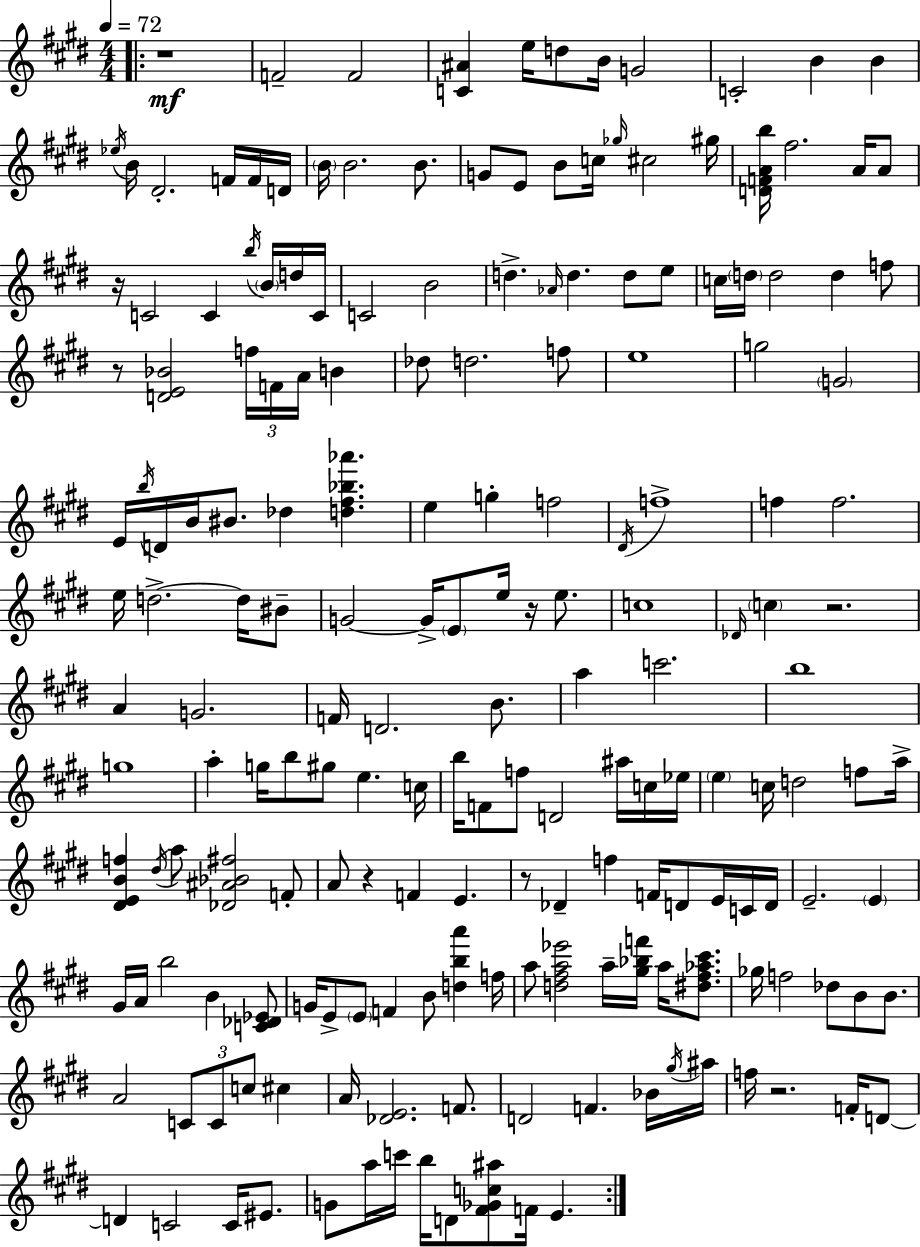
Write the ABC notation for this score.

X:1
T:
M:4/4
L:1/8
Q:1/4=72
K:E
|: !mf!z8 | !tenuto!=F4 =F4 | [=C^A]2 e/2 =d B/2 =G4 | .=C4 B2 B2 |
{/_e/2} B/2 .D6 =F/2 =F/2 =D/2 | B/2 B6 B3/2 | =G E B =c/2 {_g/2} ^c4 ^g/2 | [=D=FAb]/2 ^f6 A/2 A |
z/2 =C4 =C2 {/b/2} B/2 =d/2 =C/2 | =C4 B4 | !accent!=d3 {_A/2} =d3 =d e | =c/2 =d/2 =d4 =d2 =f |
z [=DE_B]4 (3=f/2 =F/2 A/2 =B2 | _d =d6 =f | e8 | =g4 =G4 |
E/2 {/b/2} =D/2 B/2 ^B3/2 _d2 [=df_b_a']3 | e2 .=g2 =f4 | {/D/2} !accent!=f8 | =f2 =f6 |
e/2 !accent!=d6- =d/2 !tenuto!^B | =G4- !accent!=G/2 E e/2 z/2 e3/2 | =c8 | {_D/2} =c2 z6 |
A2 =G6 | =F/2 =D6 B3/2 | a2 =c'6 | b8 |
=g8 | .a2 =g/2 b ^g e3 =c/2 | b/2 =F =f =D4 ^a/2 =c/2 _e/2 | e2 =c/2 =d4 =f !accent!a/2 |
[DEB=f]2 {/d/2} a [_D^A_B^f]4 .=F | A z2 =F2 E3 | z !tenuto!_D2 =f2 =F/2 =D E/2 =C/2 =D/2 | !tenuto!E6 E2 |
G/2 A/2 b4 B2 [=C_D_E] | =G/2 !accent!E E =F2 B [=dba']2 =f/2 | a [=dfa_e']4 !tenuto!a/2 [g_b=f']/2 a/2 [^d^f_ac']3/2 | _g/2 =f4 _d B B3/2 |
A4 (3=C =C =c ^c2 | A/2 [_DE]6 =F3/2 | =D4 =F3 _B/2 {/g/2} ^a/2 | =f/2 z6 .=F/2 =D- |
=D2 =C4 =C/2 ^E3/2 | =G a/2 =c'/2 b/2 =D [F_G=c^a] =F/2 E3 :|